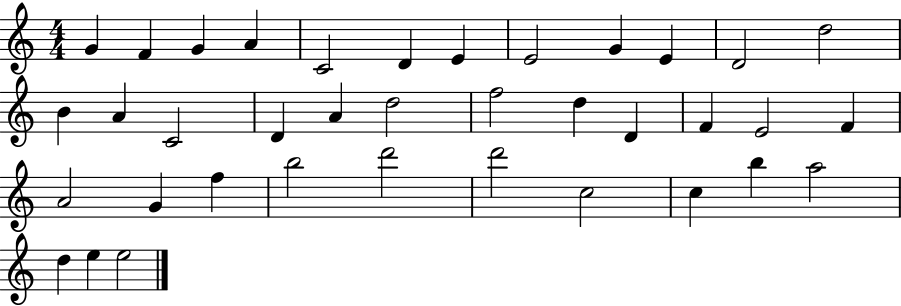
{
  \clef treble
  \numericTimeSignature
  \time 4/4
  \key c \major
  g'4 f'4 g'4 a'4 | c'2 d'4 e'4 | e'2 g'4 e'4 | d'2 d''2 | \break b'4 a'4 c'2 | d'4 a'4 d''2 | f''2 d''4 d'4 | f'4 e'2 f'4 | \break a'2 g'4 f''4 | b''2 d'''2 | d'''2 c''2 | c''4 b''4 a''2 | \break d''4 e''4 e''2 | \bar "|."
}